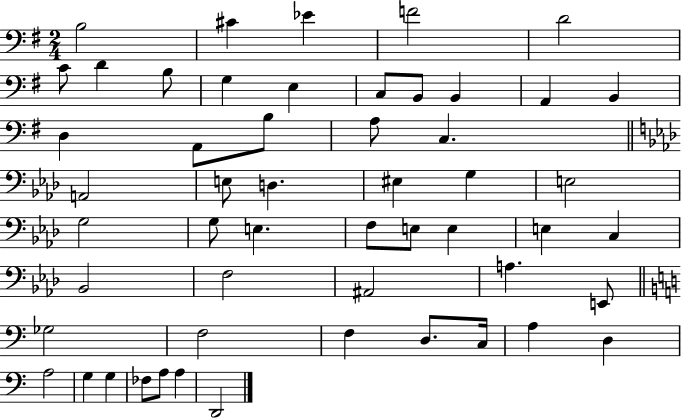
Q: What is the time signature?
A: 2/4